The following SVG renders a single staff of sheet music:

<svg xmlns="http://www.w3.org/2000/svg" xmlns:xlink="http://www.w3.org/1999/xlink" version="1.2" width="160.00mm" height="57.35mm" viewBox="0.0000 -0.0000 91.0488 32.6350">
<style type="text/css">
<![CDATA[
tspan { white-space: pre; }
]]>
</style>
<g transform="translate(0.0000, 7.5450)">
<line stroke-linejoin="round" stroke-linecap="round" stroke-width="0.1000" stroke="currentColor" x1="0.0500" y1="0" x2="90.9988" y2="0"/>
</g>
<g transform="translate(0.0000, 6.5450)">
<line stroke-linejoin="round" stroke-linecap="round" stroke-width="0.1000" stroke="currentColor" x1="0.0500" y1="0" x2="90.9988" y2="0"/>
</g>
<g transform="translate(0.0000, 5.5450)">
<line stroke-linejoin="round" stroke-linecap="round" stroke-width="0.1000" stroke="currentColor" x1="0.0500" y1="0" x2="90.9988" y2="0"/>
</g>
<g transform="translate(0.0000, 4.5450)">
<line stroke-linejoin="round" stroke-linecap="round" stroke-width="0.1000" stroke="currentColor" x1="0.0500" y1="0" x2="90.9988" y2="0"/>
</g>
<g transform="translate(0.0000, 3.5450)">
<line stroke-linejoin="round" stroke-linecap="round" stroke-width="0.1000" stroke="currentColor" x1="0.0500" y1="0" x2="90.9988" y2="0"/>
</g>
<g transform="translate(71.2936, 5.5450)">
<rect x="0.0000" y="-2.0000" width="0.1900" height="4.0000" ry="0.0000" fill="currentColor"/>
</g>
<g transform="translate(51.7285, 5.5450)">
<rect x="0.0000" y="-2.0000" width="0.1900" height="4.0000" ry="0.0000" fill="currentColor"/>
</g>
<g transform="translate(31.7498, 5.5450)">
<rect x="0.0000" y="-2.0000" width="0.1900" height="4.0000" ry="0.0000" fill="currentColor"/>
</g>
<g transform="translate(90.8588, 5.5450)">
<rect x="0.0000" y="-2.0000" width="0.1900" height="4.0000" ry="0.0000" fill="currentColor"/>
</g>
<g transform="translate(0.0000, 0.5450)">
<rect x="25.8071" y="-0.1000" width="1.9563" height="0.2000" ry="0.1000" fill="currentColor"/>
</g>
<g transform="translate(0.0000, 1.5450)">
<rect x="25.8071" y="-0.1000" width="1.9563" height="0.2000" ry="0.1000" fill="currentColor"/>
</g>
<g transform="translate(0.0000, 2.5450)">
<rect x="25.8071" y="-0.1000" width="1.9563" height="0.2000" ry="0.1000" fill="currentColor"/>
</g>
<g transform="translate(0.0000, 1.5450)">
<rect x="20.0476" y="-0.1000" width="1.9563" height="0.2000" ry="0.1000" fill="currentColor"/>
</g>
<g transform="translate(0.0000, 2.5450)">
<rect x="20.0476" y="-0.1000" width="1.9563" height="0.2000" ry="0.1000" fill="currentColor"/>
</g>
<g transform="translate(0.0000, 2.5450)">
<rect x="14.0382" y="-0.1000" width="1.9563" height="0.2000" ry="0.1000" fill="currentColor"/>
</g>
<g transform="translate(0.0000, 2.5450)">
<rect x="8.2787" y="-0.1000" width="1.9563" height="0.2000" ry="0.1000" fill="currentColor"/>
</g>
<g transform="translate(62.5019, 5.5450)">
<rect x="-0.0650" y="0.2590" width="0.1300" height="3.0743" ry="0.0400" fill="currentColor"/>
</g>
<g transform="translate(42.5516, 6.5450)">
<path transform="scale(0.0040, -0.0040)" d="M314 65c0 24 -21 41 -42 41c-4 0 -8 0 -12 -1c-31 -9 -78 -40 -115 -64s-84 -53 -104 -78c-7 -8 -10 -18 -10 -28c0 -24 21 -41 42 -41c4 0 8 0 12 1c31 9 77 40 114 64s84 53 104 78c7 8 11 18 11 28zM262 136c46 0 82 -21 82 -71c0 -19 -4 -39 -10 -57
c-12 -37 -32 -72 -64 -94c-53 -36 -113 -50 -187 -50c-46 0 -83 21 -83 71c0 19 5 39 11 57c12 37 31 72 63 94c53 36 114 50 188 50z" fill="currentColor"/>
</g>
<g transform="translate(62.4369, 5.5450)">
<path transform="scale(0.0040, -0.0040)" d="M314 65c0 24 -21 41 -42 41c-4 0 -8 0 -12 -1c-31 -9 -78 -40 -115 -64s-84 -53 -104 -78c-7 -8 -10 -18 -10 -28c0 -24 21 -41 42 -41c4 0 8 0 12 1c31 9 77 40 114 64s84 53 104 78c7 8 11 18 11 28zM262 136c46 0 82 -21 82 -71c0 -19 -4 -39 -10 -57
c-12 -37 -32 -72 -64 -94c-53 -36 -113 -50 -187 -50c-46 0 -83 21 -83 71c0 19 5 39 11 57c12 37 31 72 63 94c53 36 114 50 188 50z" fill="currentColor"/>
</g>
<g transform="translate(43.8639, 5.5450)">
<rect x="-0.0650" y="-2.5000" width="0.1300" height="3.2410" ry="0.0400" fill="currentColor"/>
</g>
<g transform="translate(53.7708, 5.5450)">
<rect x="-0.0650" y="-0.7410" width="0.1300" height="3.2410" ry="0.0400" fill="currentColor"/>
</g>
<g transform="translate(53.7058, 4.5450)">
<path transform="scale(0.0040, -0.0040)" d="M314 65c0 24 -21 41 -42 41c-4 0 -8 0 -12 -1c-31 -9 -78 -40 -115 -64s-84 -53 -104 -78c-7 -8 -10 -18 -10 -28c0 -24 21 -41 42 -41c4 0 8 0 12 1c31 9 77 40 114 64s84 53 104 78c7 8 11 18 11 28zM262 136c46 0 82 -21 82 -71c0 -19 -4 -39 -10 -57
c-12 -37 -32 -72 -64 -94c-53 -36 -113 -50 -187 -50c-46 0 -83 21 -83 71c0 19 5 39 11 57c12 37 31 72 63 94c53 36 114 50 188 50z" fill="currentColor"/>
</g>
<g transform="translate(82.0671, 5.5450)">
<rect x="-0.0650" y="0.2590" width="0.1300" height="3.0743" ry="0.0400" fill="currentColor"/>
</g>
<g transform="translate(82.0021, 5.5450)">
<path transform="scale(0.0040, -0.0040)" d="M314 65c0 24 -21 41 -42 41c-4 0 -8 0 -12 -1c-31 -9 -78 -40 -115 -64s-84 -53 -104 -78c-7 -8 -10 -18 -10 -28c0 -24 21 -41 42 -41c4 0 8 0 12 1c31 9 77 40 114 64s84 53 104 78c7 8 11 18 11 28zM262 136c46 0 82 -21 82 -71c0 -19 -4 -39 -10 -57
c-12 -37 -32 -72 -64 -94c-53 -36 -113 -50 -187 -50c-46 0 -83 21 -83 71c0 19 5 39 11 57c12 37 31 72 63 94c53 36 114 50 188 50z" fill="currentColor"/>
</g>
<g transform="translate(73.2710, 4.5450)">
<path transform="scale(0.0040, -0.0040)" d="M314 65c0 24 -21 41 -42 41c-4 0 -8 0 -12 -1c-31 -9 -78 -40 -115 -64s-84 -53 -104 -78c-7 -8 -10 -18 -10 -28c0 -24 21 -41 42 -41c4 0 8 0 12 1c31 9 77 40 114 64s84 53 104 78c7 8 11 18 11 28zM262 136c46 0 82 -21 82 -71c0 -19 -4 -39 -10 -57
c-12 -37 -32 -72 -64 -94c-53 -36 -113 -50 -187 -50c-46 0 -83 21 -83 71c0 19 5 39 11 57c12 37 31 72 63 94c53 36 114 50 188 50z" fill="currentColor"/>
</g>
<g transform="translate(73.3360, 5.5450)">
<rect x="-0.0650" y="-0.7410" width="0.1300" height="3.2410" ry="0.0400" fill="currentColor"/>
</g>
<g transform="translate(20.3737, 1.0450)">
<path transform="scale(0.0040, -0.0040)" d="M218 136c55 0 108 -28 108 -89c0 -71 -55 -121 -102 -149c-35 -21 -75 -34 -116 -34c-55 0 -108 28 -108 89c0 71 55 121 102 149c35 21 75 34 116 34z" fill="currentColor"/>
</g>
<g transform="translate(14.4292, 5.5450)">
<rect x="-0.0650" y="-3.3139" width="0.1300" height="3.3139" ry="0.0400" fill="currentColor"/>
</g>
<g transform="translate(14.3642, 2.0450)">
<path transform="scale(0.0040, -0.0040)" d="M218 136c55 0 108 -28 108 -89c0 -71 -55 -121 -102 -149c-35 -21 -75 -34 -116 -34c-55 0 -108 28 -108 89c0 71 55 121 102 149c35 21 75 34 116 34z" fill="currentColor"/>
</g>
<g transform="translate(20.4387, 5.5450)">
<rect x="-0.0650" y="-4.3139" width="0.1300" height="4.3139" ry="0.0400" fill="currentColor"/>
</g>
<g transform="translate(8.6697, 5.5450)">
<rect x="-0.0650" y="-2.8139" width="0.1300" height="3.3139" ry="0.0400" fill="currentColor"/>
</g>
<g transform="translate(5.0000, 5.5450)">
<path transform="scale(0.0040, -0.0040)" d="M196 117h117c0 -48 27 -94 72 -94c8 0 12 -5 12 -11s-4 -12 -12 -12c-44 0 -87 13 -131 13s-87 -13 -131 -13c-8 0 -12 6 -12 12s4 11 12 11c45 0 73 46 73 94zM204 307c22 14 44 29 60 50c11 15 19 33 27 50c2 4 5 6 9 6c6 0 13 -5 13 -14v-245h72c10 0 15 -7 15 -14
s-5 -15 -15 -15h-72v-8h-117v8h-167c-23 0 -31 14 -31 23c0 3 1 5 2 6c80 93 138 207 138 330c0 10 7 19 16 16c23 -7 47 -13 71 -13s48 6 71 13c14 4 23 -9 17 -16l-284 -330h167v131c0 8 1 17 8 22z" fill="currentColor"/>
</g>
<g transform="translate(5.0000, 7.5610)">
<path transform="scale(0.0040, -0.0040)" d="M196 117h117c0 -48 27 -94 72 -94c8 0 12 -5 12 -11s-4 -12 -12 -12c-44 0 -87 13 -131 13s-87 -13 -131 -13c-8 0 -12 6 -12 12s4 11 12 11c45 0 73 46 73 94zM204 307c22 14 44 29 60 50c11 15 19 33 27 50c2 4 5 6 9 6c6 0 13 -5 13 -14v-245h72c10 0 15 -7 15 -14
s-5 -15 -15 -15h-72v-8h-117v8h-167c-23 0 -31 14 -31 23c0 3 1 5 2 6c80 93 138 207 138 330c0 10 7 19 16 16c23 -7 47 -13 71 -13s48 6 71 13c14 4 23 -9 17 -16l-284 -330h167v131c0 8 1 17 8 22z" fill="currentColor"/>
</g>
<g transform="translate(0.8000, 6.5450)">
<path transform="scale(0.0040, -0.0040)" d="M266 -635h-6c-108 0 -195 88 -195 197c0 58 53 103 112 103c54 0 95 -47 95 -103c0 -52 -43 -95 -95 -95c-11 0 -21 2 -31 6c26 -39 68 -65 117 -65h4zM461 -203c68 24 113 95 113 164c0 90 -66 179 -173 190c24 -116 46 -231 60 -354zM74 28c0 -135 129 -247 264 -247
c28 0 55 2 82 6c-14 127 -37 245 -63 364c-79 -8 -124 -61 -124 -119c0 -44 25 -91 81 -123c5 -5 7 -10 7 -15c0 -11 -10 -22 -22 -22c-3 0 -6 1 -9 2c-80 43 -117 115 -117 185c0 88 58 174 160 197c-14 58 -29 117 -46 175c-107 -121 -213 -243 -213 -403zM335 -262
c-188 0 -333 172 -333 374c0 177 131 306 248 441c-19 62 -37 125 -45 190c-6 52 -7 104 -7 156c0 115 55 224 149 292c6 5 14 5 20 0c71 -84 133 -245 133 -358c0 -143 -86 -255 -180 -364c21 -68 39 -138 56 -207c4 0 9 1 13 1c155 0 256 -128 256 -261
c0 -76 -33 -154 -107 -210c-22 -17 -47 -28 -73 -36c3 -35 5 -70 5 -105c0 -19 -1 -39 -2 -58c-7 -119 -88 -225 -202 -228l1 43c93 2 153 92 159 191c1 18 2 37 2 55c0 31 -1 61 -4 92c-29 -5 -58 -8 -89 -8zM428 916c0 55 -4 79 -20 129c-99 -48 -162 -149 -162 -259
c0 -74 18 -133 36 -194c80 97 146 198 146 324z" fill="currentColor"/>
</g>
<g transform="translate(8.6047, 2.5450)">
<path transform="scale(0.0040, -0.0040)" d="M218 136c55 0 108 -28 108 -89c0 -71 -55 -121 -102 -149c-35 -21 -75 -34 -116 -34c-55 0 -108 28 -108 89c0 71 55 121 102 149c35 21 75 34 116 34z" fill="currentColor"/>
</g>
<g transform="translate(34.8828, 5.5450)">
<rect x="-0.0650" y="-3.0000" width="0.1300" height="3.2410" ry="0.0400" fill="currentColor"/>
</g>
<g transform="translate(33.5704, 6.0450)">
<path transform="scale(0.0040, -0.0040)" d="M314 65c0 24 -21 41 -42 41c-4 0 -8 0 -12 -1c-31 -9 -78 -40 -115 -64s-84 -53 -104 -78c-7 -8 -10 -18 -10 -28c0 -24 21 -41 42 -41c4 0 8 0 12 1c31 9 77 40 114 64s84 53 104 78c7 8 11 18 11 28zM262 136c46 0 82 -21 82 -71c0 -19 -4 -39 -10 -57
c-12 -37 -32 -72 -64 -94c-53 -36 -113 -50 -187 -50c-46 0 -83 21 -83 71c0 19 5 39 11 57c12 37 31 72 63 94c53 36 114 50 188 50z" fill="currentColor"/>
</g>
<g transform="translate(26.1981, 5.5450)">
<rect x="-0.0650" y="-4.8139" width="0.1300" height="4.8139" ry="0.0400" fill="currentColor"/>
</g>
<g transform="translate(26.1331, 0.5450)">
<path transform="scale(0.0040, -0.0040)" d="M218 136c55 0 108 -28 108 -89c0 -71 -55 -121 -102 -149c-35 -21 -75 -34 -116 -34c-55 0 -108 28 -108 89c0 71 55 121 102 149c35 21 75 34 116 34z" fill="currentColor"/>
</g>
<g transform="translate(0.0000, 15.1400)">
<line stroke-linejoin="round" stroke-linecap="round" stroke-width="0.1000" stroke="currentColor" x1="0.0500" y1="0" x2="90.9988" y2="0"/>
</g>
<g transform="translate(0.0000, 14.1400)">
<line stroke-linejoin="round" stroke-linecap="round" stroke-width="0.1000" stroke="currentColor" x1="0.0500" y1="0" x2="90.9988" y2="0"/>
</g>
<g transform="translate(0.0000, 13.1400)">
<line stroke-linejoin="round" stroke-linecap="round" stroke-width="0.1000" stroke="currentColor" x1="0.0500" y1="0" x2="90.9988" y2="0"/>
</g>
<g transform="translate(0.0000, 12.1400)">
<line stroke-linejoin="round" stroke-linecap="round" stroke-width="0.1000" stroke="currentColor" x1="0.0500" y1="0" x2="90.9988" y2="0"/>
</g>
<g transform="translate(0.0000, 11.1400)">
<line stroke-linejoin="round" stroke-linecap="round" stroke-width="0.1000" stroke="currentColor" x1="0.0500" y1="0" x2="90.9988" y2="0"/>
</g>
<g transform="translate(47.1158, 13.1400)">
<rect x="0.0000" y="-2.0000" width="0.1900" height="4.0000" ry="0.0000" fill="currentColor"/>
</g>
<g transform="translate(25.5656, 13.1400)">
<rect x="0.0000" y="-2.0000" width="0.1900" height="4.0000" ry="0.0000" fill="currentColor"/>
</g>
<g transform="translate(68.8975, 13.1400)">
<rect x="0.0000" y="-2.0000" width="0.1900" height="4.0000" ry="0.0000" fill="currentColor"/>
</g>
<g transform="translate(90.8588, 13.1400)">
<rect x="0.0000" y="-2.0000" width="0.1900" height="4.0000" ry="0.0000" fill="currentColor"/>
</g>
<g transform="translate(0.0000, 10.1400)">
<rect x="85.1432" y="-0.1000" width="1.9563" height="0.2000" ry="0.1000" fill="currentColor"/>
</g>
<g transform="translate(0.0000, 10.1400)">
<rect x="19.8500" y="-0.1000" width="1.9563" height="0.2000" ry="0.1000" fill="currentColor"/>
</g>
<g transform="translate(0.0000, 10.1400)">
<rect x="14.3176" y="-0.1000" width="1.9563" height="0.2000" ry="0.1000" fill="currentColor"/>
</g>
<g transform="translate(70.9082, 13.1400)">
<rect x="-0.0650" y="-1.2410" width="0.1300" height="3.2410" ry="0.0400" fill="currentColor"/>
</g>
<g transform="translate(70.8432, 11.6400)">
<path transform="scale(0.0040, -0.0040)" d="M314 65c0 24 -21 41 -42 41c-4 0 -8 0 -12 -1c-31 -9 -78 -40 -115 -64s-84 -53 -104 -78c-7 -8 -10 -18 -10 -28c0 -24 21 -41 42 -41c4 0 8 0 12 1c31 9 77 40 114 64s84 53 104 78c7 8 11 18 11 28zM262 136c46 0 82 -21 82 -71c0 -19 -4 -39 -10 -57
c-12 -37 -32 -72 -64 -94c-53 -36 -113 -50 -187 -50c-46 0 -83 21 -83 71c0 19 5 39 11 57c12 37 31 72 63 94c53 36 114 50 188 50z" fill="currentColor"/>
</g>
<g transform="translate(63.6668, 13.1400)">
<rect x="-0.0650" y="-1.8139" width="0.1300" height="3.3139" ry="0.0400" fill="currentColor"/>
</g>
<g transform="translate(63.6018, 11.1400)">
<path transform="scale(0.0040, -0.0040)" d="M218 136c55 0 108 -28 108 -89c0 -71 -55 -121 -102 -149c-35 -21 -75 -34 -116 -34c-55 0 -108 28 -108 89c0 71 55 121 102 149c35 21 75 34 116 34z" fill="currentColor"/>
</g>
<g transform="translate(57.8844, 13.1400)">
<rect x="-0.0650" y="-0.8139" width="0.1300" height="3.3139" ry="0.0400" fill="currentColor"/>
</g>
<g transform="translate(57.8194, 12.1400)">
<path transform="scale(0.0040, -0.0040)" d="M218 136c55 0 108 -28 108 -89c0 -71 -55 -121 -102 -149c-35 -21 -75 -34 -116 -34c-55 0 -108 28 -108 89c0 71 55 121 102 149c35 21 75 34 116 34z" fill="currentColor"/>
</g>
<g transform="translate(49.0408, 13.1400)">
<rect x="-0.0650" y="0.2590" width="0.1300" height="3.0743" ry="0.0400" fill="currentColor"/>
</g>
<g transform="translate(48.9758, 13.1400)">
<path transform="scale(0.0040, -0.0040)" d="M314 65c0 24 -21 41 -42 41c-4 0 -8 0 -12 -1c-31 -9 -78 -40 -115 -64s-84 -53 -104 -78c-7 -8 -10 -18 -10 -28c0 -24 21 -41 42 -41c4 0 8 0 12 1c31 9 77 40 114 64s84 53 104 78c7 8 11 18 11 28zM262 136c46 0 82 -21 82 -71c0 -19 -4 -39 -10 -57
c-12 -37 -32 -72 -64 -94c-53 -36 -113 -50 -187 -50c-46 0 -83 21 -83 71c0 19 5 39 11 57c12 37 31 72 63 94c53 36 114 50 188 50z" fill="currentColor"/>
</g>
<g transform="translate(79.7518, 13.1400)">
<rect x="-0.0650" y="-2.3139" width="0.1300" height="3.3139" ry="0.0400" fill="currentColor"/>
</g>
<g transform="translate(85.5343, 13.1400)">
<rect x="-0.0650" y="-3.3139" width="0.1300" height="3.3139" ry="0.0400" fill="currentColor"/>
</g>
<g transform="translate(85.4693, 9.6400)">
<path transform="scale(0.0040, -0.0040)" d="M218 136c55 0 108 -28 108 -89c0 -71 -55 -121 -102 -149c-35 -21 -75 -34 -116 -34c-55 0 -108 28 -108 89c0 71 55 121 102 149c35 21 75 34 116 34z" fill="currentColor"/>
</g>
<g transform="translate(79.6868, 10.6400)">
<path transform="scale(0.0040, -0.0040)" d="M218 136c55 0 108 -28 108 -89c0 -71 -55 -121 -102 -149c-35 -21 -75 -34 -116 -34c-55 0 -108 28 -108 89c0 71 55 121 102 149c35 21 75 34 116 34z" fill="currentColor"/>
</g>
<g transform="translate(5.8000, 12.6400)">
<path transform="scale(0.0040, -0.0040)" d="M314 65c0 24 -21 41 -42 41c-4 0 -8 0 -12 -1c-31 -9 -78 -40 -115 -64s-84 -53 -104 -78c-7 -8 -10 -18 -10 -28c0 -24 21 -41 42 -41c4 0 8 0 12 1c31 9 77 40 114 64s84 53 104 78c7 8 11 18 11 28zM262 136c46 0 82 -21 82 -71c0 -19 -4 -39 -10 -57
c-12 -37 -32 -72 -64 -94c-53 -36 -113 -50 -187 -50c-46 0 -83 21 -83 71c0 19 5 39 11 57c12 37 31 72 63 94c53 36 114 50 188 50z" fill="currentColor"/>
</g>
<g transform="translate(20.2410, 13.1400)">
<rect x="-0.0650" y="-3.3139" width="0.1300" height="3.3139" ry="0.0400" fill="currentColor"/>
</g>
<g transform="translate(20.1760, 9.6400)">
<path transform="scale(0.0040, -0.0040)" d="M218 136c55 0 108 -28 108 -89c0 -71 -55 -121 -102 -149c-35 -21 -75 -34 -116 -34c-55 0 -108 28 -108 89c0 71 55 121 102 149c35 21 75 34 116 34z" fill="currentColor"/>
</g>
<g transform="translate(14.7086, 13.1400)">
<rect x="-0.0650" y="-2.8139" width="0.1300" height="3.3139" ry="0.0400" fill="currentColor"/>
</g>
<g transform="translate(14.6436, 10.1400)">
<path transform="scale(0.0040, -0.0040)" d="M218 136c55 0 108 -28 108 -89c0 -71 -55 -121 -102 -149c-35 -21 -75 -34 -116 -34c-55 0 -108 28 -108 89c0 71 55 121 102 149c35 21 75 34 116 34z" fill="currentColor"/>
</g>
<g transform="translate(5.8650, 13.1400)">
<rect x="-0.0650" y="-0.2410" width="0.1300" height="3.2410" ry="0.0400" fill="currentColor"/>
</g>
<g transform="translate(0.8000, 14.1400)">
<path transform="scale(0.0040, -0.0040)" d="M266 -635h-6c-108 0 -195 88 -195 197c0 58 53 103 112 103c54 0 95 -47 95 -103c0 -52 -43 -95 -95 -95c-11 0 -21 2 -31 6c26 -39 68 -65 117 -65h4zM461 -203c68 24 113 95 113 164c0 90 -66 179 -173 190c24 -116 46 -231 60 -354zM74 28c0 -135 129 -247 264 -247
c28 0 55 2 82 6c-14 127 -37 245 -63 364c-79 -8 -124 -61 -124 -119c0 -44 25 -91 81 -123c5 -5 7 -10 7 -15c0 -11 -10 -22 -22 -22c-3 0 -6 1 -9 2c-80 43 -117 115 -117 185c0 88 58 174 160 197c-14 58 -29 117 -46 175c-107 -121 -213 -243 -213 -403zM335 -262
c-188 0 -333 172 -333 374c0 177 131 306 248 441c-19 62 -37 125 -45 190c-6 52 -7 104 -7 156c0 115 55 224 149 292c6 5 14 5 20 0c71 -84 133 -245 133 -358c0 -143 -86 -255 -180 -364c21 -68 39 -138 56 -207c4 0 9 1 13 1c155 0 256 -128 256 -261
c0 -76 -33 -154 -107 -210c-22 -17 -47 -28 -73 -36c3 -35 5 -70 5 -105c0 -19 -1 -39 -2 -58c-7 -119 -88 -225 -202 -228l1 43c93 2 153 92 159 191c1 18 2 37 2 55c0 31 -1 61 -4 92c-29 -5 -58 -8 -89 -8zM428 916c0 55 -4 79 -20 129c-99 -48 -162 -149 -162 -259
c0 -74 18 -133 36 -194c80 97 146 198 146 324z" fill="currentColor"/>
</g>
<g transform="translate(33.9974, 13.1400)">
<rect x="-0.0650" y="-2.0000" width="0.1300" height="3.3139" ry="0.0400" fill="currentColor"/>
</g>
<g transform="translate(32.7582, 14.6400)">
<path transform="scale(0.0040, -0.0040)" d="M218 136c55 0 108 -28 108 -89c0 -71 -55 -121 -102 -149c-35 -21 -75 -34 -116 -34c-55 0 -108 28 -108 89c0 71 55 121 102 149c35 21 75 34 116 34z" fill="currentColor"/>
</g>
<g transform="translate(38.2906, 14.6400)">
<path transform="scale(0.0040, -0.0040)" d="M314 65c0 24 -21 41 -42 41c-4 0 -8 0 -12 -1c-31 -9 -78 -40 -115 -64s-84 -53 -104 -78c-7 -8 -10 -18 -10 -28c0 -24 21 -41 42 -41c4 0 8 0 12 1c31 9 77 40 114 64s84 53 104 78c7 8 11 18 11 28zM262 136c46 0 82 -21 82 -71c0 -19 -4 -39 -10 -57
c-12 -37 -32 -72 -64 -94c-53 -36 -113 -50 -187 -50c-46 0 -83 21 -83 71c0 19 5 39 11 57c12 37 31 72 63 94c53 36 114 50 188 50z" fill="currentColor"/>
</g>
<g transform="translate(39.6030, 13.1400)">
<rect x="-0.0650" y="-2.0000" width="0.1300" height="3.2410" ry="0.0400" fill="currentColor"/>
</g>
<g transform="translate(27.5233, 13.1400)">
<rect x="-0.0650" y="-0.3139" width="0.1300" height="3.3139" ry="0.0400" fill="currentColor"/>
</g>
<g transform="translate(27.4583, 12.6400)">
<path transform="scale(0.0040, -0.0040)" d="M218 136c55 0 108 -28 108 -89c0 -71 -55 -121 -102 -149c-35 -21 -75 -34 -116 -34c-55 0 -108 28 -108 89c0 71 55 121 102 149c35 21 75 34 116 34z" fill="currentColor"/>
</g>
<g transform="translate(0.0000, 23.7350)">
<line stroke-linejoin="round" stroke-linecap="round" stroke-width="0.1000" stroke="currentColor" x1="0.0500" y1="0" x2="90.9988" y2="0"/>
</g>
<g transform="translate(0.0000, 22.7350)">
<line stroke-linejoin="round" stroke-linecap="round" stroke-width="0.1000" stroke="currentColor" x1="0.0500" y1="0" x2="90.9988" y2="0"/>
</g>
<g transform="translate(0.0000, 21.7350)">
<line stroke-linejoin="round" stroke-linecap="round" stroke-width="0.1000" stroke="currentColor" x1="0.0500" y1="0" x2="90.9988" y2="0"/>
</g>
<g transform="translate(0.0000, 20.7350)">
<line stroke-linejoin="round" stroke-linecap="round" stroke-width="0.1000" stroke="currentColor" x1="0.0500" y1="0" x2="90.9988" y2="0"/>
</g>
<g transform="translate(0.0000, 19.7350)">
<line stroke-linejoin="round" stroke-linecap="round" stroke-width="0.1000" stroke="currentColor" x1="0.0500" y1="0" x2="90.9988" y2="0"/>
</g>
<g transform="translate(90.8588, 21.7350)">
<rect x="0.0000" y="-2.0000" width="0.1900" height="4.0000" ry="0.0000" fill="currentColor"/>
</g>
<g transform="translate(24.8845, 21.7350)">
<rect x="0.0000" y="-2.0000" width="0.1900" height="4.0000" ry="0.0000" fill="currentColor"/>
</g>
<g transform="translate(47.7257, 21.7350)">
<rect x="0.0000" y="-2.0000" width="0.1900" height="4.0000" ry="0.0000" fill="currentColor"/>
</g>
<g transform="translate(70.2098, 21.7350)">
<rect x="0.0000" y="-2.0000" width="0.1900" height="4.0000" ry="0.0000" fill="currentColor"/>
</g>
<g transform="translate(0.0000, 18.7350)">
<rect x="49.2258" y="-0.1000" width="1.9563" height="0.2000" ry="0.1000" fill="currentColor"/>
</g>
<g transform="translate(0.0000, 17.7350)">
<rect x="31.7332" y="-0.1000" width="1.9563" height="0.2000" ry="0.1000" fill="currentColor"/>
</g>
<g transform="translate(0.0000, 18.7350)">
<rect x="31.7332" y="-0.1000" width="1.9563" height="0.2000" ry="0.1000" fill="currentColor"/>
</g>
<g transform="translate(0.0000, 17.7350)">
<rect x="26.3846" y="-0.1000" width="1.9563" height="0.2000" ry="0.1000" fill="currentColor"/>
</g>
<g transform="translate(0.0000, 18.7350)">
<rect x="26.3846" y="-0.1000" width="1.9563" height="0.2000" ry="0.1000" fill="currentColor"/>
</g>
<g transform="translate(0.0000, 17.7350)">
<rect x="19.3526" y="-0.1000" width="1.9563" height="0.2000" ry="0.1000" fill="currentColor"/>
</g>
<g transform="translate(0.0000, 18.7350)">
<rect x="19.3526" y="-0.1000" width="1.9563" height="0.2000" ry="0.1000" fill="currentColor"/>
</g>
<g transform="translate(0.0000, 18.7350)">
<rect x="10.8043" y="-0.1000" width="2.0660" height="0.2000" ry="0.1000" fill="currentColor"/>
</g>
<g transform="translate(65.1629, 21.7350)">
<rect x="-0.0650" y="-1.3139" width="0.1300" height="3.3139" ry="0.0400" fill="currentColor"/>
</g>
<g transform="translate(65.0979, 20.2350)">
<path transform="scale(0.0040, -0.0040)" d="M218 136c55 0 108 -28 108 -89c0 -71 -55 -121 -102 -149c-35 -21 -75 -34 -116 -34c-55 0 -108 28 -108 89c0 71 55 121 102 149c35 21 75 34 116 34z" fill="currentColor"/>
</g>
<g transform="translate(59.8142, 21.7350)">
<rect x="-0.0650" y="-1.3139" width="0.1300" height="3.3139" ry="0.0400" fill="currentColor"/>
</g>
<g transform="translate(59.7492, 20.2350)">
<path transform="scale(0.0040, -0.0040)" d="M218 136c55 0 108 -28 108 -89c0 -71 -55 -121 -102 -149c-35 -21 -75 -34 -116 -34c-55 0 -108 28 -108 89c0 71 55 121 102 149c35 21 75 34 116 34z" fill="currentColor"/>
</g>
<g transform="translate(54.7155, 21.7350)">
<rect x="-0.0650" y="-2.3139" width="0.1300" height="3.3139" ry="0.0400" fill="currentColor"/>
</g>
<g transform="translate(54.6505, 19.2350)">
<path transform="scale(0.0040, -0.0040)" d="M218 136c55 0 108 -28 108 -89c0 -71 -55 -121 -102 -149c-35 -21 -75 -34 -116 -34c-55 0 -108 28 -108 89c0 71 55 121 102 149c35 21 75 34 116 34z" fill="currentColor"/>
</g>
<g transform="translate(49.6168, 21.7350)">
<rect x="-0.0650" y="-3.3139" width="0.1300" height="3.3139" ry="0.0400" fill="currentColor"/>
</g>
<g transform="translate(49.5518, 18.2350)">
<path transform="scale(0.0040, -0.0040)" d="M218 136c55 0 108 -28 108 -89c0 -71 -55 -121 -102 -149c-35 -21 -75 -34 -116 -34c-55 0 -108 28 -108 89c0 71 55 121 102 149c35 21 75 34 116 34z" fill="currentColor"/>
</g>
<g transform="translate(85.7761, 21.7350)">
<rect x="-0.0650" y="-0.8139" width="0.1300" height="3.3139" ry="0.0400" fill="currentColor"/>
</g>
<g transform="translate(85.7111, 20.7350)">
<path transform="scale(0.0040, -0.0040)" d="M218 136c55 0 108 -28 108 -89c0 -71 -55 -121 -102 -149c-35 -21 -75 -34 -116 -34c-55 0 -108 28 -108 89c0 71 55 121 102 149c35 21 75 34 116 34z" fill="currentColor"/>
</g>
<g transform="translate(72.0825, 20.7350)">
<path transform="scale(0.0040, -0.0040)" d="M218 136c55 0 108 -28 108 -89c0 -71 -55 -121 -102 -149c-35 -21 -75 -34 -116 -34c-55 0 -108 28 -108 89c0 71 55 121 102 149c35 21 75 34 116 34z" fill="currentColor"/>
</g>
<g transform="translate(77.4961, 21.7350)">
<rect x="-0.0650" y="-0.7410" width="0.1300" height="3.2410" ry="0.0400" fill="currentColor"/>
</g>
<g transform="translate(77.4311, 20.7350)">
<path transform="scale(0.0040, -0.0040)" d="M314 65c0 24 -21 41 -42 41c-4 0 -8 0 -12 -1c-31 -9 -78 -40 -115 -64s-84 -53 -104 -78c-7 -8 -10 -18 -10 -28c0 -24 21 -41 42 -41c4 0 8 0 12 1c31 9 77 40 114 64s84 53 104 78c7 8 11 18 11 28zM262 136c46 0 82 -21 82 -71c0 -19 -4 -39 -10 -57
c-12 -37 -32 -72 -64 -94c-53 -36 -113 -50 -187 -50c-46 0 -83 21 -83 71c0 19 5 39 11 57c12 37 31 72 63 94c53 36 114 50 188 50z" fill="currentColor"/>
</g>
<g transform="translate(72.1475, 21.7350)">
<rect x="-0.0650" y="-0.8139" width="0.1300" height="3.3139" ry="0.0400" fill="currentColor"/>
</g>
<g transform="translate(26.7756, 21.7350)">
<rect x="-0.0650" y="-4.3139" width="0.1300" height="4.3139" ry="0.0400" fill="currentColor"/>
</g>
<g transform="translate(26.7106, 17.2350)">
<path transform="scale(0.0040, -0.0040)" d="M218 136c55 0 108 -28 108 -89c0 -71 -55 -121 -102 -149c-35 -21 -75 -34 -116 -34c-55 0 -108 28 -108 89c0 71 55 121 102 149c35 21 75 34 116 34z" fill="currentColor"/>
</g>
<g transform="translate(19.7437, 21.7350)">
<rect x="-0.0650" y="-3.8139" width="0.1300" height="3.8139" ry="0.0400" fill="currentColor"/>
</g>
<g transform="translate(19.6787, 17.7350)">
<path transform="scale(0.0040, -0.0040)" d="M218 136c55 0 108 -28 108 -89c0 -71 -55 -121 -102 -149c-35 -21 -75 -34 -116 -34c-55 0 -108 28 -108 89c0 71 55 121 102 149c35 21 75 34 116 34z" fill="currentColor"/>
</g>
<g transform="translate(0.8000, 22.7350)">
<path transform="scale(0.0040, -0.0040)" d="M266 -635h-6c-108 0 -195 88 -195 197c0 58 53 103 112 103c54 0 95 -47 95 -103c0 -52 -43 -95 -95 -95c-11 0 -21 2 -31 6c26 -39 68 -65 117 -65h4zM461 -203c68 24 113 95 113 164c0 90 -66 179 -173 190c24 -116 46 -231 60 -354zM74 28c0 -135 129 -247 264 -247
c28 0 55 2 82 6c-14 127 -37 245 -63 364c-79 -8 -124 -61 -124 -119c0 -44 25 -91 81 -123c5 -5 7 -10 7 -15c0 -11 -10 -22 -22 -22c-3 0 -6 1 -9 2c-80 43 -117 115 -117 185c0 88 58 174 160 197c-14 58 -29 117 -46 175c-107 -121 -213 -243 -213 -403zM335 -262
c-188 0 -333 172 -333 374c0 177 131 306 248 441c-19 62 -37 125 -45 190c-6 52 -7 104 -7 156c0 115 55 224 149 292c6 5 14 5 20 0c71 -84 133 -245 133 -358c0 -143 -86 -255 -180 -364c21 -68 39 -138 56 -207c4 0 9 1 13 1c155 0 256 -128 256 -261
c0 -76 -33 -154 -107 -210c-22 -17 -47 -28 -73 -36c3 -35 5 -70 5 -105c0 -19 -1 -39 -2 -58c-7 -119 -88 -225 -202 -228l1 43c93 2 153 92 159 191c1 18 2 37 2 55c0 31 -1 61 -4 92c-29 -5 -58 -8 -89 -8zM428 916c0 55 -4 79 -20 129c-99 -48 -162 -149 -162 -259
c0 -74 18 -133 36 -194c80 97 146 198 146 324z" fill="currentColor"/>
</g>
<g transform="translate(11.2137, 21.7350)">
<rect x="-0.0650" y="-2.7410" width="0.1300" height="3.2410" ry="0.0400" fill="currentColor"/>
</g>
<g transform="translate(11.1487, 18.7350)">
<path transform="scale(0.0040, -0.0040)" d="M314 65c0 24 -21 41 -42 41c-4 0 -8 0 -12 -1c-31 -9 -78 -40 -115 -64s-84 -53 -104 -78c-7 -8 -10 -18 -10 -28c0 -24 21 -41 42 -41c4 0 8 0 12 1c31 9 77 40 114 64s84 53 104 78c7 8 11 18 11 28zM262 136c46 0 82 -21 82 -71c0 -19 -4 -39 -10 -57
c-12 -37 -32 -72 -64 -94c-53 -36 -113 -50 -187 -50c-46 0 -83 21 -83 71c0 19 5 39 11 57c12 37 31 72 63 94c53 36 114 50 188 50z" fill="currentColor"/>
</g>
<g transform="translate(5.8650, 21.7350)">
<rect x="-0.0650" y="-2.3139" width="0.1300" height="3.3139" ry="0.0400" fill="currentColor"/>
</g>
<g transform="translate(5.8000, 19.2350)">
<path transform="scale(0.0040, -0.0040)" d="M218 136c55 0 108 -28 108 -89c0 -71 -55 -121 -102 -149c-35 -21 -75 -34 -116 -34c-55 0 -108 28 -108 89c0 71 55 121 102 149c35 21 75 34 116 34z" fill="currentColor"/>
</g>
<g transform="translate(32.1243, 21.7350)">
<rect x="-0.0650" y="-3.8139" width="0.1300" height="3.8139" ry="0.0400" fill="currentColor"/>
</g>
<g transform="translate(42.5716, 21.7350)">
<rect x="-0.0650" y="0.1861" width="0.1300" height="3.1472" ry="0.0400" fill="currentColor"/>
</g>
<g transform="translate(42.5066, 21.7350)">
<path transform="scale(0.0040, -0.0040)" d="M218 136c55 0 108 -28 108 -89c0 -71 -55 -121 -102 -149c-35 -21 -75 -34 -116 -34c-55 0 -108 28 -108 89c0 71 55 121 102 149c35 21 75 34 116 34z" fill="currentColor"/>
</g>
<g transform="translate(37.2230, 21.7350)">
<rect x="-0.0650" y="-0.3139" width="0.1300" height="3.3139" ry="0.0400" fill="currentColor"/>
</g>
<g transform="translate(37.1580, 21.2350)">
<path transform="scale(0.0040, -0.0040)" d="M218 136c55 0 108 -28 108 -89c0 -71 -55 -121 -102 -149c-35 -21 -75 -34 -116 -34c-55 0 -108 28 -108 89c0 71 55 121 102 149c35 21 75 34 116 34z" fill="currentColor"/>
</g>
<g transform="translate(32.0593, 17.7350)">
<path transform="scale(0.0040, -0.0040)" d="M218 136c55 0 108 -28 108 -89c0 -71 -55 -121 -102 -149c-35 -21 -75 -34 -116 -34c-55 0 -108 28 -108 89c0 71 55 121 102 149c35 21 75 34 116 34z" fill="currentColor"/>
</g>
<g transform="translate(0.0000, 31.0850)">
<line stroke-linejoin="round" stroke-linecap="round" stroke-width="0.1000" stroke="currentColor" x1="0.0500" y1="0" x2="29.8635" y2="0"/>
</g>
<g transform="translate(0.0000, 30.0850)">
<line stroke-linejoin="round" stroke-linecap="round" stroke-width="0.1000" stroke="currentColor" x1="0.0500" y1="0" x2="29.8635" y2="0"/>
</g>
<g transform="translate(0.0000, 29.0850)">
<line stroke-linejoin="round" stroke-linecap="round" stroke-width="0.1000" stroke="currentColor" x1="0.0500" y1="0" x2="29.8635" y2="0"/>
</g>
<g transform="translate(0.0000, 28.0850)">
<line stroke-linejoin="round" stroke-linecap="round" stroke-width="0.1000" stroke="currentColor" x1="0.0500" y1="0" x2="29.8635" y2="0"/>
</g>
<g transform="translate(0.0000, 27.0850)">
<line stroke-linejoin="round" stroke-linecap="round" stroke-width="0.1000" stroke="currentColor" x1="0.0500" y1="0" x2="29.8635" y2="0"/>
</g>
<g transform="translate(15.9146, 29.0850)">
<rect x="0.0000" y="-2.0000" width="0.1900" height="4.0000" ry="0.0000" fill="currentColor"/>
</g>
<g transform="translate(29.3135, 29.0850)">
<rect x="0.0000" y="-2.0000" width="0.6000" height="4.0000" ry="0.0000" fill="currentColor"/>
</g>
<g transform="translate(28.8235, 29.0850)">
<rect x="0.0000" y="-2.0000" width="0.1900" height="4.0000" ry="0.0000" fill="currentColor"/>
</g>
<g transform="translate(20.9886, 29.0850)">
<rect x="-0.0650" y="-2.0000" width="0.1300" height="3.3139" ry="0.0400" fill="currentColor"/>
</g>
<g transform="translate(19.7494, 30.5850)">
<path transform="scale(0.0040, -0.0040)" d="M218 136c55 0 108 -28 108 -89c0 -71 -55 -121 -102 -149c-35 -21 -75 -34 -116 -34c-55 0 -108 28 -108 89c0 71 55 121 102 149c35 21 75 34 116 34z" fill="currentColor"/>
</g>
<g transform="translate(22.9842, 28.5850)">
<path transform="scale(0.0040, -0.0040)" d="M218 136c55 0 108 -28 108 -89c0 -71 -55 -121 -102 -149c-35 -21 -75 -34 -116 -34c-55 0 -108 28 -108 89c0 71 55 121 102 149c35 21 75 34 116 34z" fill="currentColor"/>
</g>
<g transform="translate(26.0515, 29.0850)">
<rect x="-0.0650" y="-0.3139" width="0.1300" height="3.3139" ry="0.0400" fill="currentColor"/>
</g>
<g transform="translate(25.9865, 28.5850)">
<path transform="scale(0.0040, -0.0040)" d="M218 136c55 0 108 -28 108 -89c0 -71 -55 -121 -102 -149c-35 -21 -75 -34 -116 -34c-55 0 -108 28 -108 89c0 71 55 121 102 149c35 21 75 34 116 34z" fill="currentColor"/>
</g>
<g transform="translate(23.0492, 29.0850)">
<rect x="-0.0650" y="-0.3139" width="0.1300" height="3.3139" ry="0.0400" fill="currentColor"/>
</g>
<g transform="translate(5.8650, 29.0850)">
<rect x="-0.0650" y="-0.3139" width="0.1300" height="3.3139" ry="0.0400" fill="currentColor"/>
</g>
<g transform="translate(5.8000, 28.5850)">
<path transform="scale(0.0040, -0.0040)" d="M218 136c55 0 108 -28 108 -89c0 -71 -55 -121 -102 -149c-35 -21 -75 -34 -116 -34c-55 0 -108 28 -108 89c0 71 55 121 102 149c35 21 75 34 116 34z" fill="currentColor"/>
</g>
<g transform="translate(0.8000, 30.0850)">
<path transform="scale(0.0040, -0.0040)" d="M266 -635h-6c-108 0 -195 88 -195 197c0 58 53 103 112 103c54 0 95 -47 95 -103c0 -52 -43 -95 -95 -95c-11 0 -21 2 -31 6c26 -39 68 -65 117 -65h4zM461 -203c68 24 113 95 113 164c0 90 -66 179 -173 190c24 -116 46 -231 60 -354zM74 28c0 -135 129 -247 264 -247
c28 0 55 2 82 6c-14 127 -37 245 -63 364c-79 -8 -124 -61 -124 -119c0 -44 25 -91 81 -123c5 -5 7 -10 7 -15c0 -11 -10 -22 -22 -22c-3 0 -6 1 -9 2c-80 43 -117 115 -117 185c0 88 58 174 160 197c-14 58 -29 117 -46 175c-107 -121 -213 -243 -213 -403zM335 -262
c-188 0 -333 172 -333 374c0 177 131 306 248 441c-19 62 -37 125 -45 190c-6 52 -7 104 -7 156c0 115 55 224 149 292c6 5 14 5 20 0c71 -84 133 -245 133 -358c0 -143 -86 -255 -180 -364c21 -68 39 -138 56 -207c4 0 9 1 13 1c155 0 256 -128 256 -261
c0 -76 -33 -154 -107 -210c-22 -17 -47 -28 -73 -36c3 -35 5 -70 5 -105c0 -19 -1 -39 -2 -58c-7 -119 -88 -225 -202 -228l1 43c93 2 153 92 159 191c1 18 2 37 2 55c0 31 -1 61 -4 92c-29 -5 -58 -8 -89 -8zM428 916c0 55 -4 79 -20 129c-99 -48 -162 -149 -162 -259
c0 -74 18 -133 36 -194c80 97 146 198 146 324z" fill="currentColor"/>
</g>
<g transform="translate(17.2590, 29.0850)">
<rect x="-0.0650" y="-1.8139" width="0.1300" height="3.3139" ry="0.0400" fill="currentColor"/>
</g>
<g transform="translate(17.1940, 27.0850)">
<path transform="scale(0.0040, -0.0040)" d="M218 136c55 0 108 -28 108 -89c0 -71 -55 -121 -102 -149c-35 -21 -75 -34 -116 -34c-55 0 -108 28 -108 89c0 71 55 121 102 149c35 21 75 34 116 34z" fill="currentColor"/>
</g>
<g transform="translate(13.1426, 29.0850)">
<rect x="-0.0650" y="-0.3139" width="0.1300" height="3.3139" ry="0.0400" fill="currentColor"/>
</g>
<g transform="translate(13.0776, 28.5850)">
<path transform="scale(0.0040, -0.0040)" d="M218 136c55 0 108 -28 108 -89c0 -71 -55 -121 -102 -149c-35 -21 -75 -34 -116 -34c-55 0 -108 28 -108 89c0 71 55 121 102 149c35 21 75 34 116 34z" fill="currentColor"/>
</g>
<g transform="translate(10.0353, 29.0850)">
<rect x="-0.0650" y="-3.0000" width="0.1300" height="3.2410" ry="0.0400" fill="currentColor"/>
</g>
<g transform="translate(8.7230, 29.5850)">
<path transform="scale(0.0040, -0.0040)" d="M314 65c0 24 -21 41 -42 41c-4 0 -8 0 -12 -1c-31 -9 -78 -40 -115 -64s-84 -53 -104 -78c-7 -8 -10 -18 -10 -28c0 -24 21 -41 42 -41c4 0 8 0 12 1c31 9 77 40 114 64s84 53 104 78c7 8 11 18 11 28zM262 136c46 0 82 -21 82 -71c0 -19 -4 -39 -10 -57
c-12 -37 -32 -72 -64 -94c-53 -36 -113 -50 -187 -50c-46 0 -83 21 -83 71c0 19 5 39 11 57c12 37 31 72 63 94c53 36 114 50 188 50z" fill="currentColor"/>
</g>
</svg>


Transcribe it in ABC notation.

X:1
T:
M:4/4
L:1/8
K:C
a2 b2 d'2 e'2 | A4 G4 | d4 B4 | d4 B4 |
c4 a2 b2 | c2 F2 F4 | B4 d2 f2 | e4 g2 b2 |
g2 a4 c'2 | d'2 c'2 c2 B2 | b2 g2 e2 e2 | d2 d4 d2 |
c2 A4 c2 | f2 F2 c2 c2 |]